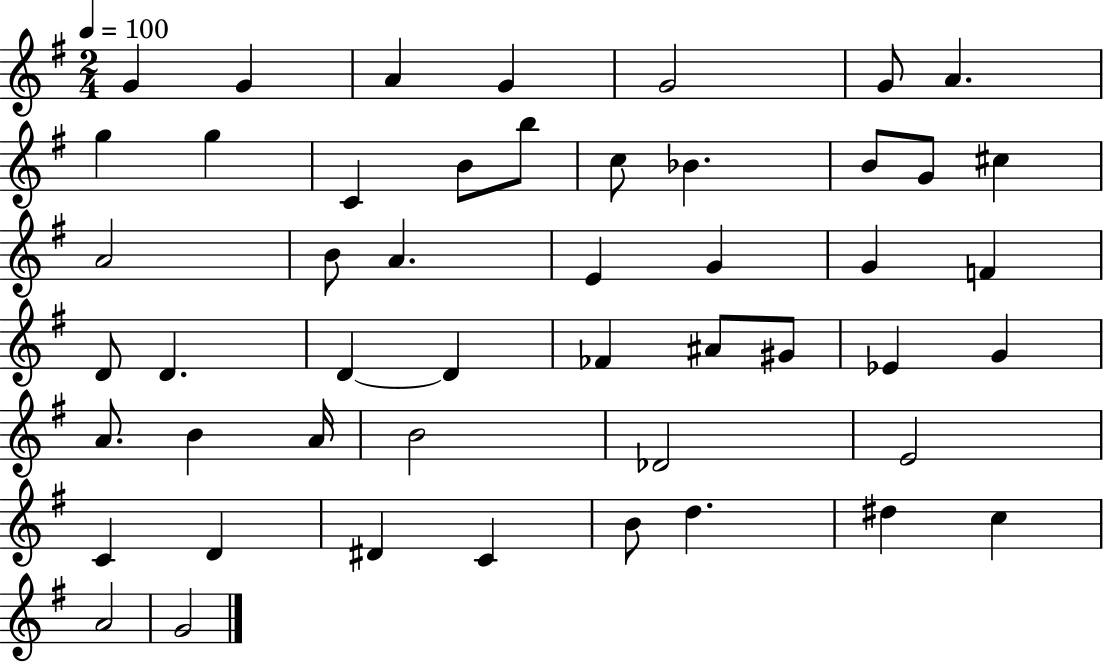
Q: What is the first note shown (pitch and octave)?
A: G4